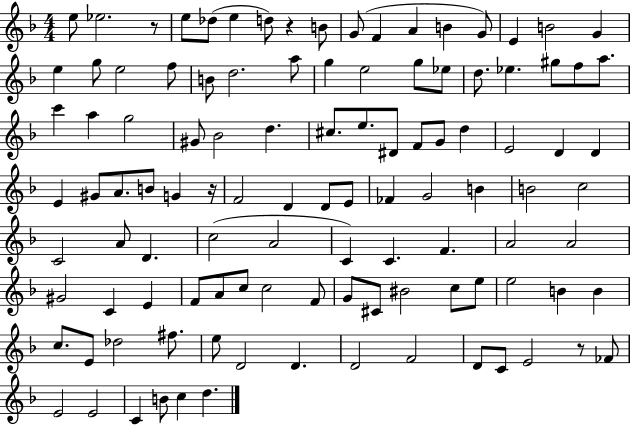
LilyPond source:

{
  \clef treble
  \numericTimeSignature
  \time 4/4
  \key f \major
  e''8 ees''2. r8 | e''8 des''8( e''4 d''8) r4 b'8 | g'8( f'4 a'4 b'4 g'8) | e'4 b'2 g'4 | \break e''4 g''8 e''2 f''8 | b'8 d''2. a''8 | g''4 e''2 g''8 ees''8 | d''8. ees''4. gis''8 f''8 a''8. | \break c'''4 a''4 g''2 | gis'8 bes'2 d''4. | cis''8. e''8. dis'8 f'8 g'8 d''4 | e'2 d'4 d'4 | \break e'4 gis'8 a'8. b'8 g'4 r16 | f'2 d'4 d'8 e'8 | fes'4 g'2 b'4 | b'2 c''2 | \break c'2 a'8 d'4. | c''2( a'2 | c'4) c'4. f'4. | a'2 a'2 | \break gis'2 c'4 e'4 | f'8 a'8 c''8 c''2 f'8 | g'8 cis'8 bis'2 c''8 e''8 | e''2 b'4 b'4 | \break c''8. e'8 des''2 fis''8. | e''8 d'2 d'4. | d'2 f'2 | d'8 c'8 e'2 r8 fes'8 | \break e'2 e'2 | c'4 b'8 c''4 d''4. | \bar "|."
}